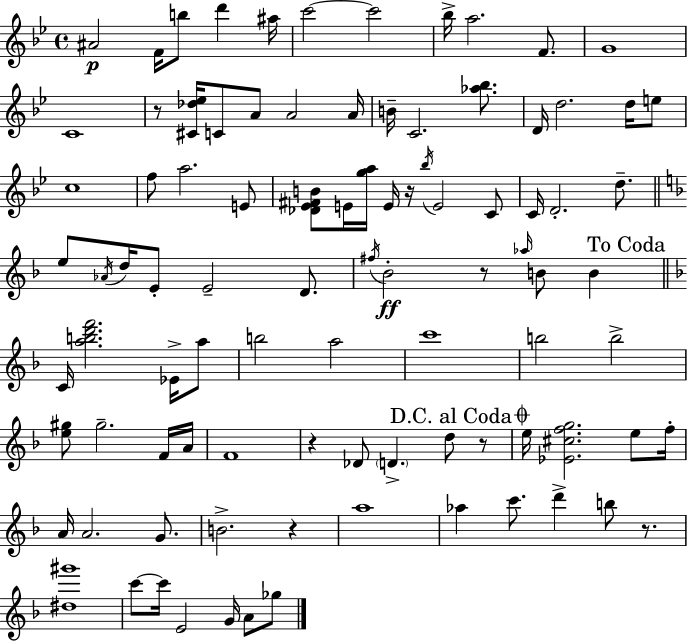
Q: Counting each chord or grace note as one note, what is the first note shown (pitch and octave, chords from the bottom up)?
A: A#4